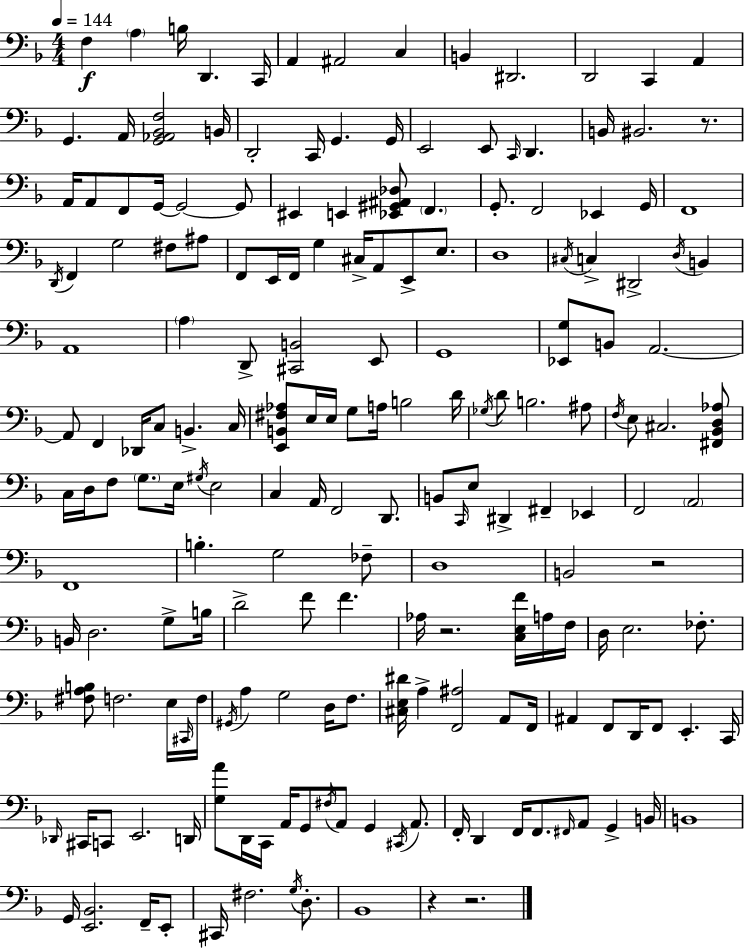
X:1
T:
M:4/4
L:1/8
Q:1/4=144
K:F clef=bass
!f!F,2 A,2 =B,/2 D,,3 C,,/2 | A,,2 ^A,,4 C,2 | =B,,2 ^D,,6 | D,,4 C,,2 A,,2 |
G,,3 A,,/2 [G,,_A,,B,,F,]4 =B,,/2 | .D,,4 C,,/2 G,,3 G,,/2 | E,,4 E,, {C,,/2} D,,3 | =B,,/2 ^B,,6 z3/2 |
A,,/2 A,, F,, G,,/2- G,,4- G,, | ^E,,2 =E,,2 [_E,,^G,,^A,,_D,] F,,3 | .G,,3/2 F,,4 _E,,2 G,,/2 | F,,8 |
{/D,,/2} F,,2 G,4 ^F, ^A, | F,, E,,/2 F,,/2 G,2 !accent!^C,/2 A,, !accent!E,, E,3/2 | D,8 | {/^C,/2} !accent!=C,2 !accent!^D,,4 {/=D,/2} =B,,2 |
A,,8 | A,2 !accent!D,, [^C,,=B,,]4 E,, | G,,8 | [_E,,G,] =B,, A,,6- |
A,, F,,2 _D,,/2 C, !accent!=B,,3 C,/2 | [E,,=B,,^F,_A,] E,/2 E,/2 G, =A,/2 =B,4 D/2 | {/_G,/2} D =B,6 ^A, | {/F,/2} E, ^C,6 [^F,,B,,D,_A,] |
C,/2 D,/2 F, G,3/2 E,/2 {/^G,/2} E,4 | C,2 A,,/2 F,,4 D,,3/2 | =B,, {C,,/2} E, !accent!^D,,2 !tenuto!^F,,2 _E,,2 | F,,4 A,,4 |
F,,8 | .=B,3 G,4 !tenuto!_F, | D,8 | =B,,4 z4 |
=B,,/2 D,6 !accent!G, =B,/2 | !accent!D4 F F3 | _A,/2 z6 [C,E,F]/2 =A,/2 F,/2 | D,/2 E,6 ._F,3/2 |
[^F,A,=B,] =F,6 E,/2 {^C,,/2} =F,/2 | {/^G,,/2} A,2 =G,4 D,/2 F,3/2 | [^C,E,^D]/2 !accent!A,2 [F,,^A,]4 =A,, F,,/2 | ^A,,2 F,, D,,/2 F,, .E,,3 C,,/2 |
{_D,,/2} ^C,,/2 =C,, E,,6 =D,,/2 | [G,A] D,,/2 C,,/2 A,,/2 G,, {/^F,/2} A,, G,,2 {/^C,,/2} A,,3/2 | .F,,/2 D,,2 F,,/2 F,,3/2 {^F,,/2} A,, !accent!G,,2 =B,,/2 | =B,,8 |
G,,/2 [E,,B,,]6 !tenuto!F,,/2 .E,, | ^C,,/2 ^F,6 {/G,/2} .D,3/2 | B,,8 | z2 z6 |]